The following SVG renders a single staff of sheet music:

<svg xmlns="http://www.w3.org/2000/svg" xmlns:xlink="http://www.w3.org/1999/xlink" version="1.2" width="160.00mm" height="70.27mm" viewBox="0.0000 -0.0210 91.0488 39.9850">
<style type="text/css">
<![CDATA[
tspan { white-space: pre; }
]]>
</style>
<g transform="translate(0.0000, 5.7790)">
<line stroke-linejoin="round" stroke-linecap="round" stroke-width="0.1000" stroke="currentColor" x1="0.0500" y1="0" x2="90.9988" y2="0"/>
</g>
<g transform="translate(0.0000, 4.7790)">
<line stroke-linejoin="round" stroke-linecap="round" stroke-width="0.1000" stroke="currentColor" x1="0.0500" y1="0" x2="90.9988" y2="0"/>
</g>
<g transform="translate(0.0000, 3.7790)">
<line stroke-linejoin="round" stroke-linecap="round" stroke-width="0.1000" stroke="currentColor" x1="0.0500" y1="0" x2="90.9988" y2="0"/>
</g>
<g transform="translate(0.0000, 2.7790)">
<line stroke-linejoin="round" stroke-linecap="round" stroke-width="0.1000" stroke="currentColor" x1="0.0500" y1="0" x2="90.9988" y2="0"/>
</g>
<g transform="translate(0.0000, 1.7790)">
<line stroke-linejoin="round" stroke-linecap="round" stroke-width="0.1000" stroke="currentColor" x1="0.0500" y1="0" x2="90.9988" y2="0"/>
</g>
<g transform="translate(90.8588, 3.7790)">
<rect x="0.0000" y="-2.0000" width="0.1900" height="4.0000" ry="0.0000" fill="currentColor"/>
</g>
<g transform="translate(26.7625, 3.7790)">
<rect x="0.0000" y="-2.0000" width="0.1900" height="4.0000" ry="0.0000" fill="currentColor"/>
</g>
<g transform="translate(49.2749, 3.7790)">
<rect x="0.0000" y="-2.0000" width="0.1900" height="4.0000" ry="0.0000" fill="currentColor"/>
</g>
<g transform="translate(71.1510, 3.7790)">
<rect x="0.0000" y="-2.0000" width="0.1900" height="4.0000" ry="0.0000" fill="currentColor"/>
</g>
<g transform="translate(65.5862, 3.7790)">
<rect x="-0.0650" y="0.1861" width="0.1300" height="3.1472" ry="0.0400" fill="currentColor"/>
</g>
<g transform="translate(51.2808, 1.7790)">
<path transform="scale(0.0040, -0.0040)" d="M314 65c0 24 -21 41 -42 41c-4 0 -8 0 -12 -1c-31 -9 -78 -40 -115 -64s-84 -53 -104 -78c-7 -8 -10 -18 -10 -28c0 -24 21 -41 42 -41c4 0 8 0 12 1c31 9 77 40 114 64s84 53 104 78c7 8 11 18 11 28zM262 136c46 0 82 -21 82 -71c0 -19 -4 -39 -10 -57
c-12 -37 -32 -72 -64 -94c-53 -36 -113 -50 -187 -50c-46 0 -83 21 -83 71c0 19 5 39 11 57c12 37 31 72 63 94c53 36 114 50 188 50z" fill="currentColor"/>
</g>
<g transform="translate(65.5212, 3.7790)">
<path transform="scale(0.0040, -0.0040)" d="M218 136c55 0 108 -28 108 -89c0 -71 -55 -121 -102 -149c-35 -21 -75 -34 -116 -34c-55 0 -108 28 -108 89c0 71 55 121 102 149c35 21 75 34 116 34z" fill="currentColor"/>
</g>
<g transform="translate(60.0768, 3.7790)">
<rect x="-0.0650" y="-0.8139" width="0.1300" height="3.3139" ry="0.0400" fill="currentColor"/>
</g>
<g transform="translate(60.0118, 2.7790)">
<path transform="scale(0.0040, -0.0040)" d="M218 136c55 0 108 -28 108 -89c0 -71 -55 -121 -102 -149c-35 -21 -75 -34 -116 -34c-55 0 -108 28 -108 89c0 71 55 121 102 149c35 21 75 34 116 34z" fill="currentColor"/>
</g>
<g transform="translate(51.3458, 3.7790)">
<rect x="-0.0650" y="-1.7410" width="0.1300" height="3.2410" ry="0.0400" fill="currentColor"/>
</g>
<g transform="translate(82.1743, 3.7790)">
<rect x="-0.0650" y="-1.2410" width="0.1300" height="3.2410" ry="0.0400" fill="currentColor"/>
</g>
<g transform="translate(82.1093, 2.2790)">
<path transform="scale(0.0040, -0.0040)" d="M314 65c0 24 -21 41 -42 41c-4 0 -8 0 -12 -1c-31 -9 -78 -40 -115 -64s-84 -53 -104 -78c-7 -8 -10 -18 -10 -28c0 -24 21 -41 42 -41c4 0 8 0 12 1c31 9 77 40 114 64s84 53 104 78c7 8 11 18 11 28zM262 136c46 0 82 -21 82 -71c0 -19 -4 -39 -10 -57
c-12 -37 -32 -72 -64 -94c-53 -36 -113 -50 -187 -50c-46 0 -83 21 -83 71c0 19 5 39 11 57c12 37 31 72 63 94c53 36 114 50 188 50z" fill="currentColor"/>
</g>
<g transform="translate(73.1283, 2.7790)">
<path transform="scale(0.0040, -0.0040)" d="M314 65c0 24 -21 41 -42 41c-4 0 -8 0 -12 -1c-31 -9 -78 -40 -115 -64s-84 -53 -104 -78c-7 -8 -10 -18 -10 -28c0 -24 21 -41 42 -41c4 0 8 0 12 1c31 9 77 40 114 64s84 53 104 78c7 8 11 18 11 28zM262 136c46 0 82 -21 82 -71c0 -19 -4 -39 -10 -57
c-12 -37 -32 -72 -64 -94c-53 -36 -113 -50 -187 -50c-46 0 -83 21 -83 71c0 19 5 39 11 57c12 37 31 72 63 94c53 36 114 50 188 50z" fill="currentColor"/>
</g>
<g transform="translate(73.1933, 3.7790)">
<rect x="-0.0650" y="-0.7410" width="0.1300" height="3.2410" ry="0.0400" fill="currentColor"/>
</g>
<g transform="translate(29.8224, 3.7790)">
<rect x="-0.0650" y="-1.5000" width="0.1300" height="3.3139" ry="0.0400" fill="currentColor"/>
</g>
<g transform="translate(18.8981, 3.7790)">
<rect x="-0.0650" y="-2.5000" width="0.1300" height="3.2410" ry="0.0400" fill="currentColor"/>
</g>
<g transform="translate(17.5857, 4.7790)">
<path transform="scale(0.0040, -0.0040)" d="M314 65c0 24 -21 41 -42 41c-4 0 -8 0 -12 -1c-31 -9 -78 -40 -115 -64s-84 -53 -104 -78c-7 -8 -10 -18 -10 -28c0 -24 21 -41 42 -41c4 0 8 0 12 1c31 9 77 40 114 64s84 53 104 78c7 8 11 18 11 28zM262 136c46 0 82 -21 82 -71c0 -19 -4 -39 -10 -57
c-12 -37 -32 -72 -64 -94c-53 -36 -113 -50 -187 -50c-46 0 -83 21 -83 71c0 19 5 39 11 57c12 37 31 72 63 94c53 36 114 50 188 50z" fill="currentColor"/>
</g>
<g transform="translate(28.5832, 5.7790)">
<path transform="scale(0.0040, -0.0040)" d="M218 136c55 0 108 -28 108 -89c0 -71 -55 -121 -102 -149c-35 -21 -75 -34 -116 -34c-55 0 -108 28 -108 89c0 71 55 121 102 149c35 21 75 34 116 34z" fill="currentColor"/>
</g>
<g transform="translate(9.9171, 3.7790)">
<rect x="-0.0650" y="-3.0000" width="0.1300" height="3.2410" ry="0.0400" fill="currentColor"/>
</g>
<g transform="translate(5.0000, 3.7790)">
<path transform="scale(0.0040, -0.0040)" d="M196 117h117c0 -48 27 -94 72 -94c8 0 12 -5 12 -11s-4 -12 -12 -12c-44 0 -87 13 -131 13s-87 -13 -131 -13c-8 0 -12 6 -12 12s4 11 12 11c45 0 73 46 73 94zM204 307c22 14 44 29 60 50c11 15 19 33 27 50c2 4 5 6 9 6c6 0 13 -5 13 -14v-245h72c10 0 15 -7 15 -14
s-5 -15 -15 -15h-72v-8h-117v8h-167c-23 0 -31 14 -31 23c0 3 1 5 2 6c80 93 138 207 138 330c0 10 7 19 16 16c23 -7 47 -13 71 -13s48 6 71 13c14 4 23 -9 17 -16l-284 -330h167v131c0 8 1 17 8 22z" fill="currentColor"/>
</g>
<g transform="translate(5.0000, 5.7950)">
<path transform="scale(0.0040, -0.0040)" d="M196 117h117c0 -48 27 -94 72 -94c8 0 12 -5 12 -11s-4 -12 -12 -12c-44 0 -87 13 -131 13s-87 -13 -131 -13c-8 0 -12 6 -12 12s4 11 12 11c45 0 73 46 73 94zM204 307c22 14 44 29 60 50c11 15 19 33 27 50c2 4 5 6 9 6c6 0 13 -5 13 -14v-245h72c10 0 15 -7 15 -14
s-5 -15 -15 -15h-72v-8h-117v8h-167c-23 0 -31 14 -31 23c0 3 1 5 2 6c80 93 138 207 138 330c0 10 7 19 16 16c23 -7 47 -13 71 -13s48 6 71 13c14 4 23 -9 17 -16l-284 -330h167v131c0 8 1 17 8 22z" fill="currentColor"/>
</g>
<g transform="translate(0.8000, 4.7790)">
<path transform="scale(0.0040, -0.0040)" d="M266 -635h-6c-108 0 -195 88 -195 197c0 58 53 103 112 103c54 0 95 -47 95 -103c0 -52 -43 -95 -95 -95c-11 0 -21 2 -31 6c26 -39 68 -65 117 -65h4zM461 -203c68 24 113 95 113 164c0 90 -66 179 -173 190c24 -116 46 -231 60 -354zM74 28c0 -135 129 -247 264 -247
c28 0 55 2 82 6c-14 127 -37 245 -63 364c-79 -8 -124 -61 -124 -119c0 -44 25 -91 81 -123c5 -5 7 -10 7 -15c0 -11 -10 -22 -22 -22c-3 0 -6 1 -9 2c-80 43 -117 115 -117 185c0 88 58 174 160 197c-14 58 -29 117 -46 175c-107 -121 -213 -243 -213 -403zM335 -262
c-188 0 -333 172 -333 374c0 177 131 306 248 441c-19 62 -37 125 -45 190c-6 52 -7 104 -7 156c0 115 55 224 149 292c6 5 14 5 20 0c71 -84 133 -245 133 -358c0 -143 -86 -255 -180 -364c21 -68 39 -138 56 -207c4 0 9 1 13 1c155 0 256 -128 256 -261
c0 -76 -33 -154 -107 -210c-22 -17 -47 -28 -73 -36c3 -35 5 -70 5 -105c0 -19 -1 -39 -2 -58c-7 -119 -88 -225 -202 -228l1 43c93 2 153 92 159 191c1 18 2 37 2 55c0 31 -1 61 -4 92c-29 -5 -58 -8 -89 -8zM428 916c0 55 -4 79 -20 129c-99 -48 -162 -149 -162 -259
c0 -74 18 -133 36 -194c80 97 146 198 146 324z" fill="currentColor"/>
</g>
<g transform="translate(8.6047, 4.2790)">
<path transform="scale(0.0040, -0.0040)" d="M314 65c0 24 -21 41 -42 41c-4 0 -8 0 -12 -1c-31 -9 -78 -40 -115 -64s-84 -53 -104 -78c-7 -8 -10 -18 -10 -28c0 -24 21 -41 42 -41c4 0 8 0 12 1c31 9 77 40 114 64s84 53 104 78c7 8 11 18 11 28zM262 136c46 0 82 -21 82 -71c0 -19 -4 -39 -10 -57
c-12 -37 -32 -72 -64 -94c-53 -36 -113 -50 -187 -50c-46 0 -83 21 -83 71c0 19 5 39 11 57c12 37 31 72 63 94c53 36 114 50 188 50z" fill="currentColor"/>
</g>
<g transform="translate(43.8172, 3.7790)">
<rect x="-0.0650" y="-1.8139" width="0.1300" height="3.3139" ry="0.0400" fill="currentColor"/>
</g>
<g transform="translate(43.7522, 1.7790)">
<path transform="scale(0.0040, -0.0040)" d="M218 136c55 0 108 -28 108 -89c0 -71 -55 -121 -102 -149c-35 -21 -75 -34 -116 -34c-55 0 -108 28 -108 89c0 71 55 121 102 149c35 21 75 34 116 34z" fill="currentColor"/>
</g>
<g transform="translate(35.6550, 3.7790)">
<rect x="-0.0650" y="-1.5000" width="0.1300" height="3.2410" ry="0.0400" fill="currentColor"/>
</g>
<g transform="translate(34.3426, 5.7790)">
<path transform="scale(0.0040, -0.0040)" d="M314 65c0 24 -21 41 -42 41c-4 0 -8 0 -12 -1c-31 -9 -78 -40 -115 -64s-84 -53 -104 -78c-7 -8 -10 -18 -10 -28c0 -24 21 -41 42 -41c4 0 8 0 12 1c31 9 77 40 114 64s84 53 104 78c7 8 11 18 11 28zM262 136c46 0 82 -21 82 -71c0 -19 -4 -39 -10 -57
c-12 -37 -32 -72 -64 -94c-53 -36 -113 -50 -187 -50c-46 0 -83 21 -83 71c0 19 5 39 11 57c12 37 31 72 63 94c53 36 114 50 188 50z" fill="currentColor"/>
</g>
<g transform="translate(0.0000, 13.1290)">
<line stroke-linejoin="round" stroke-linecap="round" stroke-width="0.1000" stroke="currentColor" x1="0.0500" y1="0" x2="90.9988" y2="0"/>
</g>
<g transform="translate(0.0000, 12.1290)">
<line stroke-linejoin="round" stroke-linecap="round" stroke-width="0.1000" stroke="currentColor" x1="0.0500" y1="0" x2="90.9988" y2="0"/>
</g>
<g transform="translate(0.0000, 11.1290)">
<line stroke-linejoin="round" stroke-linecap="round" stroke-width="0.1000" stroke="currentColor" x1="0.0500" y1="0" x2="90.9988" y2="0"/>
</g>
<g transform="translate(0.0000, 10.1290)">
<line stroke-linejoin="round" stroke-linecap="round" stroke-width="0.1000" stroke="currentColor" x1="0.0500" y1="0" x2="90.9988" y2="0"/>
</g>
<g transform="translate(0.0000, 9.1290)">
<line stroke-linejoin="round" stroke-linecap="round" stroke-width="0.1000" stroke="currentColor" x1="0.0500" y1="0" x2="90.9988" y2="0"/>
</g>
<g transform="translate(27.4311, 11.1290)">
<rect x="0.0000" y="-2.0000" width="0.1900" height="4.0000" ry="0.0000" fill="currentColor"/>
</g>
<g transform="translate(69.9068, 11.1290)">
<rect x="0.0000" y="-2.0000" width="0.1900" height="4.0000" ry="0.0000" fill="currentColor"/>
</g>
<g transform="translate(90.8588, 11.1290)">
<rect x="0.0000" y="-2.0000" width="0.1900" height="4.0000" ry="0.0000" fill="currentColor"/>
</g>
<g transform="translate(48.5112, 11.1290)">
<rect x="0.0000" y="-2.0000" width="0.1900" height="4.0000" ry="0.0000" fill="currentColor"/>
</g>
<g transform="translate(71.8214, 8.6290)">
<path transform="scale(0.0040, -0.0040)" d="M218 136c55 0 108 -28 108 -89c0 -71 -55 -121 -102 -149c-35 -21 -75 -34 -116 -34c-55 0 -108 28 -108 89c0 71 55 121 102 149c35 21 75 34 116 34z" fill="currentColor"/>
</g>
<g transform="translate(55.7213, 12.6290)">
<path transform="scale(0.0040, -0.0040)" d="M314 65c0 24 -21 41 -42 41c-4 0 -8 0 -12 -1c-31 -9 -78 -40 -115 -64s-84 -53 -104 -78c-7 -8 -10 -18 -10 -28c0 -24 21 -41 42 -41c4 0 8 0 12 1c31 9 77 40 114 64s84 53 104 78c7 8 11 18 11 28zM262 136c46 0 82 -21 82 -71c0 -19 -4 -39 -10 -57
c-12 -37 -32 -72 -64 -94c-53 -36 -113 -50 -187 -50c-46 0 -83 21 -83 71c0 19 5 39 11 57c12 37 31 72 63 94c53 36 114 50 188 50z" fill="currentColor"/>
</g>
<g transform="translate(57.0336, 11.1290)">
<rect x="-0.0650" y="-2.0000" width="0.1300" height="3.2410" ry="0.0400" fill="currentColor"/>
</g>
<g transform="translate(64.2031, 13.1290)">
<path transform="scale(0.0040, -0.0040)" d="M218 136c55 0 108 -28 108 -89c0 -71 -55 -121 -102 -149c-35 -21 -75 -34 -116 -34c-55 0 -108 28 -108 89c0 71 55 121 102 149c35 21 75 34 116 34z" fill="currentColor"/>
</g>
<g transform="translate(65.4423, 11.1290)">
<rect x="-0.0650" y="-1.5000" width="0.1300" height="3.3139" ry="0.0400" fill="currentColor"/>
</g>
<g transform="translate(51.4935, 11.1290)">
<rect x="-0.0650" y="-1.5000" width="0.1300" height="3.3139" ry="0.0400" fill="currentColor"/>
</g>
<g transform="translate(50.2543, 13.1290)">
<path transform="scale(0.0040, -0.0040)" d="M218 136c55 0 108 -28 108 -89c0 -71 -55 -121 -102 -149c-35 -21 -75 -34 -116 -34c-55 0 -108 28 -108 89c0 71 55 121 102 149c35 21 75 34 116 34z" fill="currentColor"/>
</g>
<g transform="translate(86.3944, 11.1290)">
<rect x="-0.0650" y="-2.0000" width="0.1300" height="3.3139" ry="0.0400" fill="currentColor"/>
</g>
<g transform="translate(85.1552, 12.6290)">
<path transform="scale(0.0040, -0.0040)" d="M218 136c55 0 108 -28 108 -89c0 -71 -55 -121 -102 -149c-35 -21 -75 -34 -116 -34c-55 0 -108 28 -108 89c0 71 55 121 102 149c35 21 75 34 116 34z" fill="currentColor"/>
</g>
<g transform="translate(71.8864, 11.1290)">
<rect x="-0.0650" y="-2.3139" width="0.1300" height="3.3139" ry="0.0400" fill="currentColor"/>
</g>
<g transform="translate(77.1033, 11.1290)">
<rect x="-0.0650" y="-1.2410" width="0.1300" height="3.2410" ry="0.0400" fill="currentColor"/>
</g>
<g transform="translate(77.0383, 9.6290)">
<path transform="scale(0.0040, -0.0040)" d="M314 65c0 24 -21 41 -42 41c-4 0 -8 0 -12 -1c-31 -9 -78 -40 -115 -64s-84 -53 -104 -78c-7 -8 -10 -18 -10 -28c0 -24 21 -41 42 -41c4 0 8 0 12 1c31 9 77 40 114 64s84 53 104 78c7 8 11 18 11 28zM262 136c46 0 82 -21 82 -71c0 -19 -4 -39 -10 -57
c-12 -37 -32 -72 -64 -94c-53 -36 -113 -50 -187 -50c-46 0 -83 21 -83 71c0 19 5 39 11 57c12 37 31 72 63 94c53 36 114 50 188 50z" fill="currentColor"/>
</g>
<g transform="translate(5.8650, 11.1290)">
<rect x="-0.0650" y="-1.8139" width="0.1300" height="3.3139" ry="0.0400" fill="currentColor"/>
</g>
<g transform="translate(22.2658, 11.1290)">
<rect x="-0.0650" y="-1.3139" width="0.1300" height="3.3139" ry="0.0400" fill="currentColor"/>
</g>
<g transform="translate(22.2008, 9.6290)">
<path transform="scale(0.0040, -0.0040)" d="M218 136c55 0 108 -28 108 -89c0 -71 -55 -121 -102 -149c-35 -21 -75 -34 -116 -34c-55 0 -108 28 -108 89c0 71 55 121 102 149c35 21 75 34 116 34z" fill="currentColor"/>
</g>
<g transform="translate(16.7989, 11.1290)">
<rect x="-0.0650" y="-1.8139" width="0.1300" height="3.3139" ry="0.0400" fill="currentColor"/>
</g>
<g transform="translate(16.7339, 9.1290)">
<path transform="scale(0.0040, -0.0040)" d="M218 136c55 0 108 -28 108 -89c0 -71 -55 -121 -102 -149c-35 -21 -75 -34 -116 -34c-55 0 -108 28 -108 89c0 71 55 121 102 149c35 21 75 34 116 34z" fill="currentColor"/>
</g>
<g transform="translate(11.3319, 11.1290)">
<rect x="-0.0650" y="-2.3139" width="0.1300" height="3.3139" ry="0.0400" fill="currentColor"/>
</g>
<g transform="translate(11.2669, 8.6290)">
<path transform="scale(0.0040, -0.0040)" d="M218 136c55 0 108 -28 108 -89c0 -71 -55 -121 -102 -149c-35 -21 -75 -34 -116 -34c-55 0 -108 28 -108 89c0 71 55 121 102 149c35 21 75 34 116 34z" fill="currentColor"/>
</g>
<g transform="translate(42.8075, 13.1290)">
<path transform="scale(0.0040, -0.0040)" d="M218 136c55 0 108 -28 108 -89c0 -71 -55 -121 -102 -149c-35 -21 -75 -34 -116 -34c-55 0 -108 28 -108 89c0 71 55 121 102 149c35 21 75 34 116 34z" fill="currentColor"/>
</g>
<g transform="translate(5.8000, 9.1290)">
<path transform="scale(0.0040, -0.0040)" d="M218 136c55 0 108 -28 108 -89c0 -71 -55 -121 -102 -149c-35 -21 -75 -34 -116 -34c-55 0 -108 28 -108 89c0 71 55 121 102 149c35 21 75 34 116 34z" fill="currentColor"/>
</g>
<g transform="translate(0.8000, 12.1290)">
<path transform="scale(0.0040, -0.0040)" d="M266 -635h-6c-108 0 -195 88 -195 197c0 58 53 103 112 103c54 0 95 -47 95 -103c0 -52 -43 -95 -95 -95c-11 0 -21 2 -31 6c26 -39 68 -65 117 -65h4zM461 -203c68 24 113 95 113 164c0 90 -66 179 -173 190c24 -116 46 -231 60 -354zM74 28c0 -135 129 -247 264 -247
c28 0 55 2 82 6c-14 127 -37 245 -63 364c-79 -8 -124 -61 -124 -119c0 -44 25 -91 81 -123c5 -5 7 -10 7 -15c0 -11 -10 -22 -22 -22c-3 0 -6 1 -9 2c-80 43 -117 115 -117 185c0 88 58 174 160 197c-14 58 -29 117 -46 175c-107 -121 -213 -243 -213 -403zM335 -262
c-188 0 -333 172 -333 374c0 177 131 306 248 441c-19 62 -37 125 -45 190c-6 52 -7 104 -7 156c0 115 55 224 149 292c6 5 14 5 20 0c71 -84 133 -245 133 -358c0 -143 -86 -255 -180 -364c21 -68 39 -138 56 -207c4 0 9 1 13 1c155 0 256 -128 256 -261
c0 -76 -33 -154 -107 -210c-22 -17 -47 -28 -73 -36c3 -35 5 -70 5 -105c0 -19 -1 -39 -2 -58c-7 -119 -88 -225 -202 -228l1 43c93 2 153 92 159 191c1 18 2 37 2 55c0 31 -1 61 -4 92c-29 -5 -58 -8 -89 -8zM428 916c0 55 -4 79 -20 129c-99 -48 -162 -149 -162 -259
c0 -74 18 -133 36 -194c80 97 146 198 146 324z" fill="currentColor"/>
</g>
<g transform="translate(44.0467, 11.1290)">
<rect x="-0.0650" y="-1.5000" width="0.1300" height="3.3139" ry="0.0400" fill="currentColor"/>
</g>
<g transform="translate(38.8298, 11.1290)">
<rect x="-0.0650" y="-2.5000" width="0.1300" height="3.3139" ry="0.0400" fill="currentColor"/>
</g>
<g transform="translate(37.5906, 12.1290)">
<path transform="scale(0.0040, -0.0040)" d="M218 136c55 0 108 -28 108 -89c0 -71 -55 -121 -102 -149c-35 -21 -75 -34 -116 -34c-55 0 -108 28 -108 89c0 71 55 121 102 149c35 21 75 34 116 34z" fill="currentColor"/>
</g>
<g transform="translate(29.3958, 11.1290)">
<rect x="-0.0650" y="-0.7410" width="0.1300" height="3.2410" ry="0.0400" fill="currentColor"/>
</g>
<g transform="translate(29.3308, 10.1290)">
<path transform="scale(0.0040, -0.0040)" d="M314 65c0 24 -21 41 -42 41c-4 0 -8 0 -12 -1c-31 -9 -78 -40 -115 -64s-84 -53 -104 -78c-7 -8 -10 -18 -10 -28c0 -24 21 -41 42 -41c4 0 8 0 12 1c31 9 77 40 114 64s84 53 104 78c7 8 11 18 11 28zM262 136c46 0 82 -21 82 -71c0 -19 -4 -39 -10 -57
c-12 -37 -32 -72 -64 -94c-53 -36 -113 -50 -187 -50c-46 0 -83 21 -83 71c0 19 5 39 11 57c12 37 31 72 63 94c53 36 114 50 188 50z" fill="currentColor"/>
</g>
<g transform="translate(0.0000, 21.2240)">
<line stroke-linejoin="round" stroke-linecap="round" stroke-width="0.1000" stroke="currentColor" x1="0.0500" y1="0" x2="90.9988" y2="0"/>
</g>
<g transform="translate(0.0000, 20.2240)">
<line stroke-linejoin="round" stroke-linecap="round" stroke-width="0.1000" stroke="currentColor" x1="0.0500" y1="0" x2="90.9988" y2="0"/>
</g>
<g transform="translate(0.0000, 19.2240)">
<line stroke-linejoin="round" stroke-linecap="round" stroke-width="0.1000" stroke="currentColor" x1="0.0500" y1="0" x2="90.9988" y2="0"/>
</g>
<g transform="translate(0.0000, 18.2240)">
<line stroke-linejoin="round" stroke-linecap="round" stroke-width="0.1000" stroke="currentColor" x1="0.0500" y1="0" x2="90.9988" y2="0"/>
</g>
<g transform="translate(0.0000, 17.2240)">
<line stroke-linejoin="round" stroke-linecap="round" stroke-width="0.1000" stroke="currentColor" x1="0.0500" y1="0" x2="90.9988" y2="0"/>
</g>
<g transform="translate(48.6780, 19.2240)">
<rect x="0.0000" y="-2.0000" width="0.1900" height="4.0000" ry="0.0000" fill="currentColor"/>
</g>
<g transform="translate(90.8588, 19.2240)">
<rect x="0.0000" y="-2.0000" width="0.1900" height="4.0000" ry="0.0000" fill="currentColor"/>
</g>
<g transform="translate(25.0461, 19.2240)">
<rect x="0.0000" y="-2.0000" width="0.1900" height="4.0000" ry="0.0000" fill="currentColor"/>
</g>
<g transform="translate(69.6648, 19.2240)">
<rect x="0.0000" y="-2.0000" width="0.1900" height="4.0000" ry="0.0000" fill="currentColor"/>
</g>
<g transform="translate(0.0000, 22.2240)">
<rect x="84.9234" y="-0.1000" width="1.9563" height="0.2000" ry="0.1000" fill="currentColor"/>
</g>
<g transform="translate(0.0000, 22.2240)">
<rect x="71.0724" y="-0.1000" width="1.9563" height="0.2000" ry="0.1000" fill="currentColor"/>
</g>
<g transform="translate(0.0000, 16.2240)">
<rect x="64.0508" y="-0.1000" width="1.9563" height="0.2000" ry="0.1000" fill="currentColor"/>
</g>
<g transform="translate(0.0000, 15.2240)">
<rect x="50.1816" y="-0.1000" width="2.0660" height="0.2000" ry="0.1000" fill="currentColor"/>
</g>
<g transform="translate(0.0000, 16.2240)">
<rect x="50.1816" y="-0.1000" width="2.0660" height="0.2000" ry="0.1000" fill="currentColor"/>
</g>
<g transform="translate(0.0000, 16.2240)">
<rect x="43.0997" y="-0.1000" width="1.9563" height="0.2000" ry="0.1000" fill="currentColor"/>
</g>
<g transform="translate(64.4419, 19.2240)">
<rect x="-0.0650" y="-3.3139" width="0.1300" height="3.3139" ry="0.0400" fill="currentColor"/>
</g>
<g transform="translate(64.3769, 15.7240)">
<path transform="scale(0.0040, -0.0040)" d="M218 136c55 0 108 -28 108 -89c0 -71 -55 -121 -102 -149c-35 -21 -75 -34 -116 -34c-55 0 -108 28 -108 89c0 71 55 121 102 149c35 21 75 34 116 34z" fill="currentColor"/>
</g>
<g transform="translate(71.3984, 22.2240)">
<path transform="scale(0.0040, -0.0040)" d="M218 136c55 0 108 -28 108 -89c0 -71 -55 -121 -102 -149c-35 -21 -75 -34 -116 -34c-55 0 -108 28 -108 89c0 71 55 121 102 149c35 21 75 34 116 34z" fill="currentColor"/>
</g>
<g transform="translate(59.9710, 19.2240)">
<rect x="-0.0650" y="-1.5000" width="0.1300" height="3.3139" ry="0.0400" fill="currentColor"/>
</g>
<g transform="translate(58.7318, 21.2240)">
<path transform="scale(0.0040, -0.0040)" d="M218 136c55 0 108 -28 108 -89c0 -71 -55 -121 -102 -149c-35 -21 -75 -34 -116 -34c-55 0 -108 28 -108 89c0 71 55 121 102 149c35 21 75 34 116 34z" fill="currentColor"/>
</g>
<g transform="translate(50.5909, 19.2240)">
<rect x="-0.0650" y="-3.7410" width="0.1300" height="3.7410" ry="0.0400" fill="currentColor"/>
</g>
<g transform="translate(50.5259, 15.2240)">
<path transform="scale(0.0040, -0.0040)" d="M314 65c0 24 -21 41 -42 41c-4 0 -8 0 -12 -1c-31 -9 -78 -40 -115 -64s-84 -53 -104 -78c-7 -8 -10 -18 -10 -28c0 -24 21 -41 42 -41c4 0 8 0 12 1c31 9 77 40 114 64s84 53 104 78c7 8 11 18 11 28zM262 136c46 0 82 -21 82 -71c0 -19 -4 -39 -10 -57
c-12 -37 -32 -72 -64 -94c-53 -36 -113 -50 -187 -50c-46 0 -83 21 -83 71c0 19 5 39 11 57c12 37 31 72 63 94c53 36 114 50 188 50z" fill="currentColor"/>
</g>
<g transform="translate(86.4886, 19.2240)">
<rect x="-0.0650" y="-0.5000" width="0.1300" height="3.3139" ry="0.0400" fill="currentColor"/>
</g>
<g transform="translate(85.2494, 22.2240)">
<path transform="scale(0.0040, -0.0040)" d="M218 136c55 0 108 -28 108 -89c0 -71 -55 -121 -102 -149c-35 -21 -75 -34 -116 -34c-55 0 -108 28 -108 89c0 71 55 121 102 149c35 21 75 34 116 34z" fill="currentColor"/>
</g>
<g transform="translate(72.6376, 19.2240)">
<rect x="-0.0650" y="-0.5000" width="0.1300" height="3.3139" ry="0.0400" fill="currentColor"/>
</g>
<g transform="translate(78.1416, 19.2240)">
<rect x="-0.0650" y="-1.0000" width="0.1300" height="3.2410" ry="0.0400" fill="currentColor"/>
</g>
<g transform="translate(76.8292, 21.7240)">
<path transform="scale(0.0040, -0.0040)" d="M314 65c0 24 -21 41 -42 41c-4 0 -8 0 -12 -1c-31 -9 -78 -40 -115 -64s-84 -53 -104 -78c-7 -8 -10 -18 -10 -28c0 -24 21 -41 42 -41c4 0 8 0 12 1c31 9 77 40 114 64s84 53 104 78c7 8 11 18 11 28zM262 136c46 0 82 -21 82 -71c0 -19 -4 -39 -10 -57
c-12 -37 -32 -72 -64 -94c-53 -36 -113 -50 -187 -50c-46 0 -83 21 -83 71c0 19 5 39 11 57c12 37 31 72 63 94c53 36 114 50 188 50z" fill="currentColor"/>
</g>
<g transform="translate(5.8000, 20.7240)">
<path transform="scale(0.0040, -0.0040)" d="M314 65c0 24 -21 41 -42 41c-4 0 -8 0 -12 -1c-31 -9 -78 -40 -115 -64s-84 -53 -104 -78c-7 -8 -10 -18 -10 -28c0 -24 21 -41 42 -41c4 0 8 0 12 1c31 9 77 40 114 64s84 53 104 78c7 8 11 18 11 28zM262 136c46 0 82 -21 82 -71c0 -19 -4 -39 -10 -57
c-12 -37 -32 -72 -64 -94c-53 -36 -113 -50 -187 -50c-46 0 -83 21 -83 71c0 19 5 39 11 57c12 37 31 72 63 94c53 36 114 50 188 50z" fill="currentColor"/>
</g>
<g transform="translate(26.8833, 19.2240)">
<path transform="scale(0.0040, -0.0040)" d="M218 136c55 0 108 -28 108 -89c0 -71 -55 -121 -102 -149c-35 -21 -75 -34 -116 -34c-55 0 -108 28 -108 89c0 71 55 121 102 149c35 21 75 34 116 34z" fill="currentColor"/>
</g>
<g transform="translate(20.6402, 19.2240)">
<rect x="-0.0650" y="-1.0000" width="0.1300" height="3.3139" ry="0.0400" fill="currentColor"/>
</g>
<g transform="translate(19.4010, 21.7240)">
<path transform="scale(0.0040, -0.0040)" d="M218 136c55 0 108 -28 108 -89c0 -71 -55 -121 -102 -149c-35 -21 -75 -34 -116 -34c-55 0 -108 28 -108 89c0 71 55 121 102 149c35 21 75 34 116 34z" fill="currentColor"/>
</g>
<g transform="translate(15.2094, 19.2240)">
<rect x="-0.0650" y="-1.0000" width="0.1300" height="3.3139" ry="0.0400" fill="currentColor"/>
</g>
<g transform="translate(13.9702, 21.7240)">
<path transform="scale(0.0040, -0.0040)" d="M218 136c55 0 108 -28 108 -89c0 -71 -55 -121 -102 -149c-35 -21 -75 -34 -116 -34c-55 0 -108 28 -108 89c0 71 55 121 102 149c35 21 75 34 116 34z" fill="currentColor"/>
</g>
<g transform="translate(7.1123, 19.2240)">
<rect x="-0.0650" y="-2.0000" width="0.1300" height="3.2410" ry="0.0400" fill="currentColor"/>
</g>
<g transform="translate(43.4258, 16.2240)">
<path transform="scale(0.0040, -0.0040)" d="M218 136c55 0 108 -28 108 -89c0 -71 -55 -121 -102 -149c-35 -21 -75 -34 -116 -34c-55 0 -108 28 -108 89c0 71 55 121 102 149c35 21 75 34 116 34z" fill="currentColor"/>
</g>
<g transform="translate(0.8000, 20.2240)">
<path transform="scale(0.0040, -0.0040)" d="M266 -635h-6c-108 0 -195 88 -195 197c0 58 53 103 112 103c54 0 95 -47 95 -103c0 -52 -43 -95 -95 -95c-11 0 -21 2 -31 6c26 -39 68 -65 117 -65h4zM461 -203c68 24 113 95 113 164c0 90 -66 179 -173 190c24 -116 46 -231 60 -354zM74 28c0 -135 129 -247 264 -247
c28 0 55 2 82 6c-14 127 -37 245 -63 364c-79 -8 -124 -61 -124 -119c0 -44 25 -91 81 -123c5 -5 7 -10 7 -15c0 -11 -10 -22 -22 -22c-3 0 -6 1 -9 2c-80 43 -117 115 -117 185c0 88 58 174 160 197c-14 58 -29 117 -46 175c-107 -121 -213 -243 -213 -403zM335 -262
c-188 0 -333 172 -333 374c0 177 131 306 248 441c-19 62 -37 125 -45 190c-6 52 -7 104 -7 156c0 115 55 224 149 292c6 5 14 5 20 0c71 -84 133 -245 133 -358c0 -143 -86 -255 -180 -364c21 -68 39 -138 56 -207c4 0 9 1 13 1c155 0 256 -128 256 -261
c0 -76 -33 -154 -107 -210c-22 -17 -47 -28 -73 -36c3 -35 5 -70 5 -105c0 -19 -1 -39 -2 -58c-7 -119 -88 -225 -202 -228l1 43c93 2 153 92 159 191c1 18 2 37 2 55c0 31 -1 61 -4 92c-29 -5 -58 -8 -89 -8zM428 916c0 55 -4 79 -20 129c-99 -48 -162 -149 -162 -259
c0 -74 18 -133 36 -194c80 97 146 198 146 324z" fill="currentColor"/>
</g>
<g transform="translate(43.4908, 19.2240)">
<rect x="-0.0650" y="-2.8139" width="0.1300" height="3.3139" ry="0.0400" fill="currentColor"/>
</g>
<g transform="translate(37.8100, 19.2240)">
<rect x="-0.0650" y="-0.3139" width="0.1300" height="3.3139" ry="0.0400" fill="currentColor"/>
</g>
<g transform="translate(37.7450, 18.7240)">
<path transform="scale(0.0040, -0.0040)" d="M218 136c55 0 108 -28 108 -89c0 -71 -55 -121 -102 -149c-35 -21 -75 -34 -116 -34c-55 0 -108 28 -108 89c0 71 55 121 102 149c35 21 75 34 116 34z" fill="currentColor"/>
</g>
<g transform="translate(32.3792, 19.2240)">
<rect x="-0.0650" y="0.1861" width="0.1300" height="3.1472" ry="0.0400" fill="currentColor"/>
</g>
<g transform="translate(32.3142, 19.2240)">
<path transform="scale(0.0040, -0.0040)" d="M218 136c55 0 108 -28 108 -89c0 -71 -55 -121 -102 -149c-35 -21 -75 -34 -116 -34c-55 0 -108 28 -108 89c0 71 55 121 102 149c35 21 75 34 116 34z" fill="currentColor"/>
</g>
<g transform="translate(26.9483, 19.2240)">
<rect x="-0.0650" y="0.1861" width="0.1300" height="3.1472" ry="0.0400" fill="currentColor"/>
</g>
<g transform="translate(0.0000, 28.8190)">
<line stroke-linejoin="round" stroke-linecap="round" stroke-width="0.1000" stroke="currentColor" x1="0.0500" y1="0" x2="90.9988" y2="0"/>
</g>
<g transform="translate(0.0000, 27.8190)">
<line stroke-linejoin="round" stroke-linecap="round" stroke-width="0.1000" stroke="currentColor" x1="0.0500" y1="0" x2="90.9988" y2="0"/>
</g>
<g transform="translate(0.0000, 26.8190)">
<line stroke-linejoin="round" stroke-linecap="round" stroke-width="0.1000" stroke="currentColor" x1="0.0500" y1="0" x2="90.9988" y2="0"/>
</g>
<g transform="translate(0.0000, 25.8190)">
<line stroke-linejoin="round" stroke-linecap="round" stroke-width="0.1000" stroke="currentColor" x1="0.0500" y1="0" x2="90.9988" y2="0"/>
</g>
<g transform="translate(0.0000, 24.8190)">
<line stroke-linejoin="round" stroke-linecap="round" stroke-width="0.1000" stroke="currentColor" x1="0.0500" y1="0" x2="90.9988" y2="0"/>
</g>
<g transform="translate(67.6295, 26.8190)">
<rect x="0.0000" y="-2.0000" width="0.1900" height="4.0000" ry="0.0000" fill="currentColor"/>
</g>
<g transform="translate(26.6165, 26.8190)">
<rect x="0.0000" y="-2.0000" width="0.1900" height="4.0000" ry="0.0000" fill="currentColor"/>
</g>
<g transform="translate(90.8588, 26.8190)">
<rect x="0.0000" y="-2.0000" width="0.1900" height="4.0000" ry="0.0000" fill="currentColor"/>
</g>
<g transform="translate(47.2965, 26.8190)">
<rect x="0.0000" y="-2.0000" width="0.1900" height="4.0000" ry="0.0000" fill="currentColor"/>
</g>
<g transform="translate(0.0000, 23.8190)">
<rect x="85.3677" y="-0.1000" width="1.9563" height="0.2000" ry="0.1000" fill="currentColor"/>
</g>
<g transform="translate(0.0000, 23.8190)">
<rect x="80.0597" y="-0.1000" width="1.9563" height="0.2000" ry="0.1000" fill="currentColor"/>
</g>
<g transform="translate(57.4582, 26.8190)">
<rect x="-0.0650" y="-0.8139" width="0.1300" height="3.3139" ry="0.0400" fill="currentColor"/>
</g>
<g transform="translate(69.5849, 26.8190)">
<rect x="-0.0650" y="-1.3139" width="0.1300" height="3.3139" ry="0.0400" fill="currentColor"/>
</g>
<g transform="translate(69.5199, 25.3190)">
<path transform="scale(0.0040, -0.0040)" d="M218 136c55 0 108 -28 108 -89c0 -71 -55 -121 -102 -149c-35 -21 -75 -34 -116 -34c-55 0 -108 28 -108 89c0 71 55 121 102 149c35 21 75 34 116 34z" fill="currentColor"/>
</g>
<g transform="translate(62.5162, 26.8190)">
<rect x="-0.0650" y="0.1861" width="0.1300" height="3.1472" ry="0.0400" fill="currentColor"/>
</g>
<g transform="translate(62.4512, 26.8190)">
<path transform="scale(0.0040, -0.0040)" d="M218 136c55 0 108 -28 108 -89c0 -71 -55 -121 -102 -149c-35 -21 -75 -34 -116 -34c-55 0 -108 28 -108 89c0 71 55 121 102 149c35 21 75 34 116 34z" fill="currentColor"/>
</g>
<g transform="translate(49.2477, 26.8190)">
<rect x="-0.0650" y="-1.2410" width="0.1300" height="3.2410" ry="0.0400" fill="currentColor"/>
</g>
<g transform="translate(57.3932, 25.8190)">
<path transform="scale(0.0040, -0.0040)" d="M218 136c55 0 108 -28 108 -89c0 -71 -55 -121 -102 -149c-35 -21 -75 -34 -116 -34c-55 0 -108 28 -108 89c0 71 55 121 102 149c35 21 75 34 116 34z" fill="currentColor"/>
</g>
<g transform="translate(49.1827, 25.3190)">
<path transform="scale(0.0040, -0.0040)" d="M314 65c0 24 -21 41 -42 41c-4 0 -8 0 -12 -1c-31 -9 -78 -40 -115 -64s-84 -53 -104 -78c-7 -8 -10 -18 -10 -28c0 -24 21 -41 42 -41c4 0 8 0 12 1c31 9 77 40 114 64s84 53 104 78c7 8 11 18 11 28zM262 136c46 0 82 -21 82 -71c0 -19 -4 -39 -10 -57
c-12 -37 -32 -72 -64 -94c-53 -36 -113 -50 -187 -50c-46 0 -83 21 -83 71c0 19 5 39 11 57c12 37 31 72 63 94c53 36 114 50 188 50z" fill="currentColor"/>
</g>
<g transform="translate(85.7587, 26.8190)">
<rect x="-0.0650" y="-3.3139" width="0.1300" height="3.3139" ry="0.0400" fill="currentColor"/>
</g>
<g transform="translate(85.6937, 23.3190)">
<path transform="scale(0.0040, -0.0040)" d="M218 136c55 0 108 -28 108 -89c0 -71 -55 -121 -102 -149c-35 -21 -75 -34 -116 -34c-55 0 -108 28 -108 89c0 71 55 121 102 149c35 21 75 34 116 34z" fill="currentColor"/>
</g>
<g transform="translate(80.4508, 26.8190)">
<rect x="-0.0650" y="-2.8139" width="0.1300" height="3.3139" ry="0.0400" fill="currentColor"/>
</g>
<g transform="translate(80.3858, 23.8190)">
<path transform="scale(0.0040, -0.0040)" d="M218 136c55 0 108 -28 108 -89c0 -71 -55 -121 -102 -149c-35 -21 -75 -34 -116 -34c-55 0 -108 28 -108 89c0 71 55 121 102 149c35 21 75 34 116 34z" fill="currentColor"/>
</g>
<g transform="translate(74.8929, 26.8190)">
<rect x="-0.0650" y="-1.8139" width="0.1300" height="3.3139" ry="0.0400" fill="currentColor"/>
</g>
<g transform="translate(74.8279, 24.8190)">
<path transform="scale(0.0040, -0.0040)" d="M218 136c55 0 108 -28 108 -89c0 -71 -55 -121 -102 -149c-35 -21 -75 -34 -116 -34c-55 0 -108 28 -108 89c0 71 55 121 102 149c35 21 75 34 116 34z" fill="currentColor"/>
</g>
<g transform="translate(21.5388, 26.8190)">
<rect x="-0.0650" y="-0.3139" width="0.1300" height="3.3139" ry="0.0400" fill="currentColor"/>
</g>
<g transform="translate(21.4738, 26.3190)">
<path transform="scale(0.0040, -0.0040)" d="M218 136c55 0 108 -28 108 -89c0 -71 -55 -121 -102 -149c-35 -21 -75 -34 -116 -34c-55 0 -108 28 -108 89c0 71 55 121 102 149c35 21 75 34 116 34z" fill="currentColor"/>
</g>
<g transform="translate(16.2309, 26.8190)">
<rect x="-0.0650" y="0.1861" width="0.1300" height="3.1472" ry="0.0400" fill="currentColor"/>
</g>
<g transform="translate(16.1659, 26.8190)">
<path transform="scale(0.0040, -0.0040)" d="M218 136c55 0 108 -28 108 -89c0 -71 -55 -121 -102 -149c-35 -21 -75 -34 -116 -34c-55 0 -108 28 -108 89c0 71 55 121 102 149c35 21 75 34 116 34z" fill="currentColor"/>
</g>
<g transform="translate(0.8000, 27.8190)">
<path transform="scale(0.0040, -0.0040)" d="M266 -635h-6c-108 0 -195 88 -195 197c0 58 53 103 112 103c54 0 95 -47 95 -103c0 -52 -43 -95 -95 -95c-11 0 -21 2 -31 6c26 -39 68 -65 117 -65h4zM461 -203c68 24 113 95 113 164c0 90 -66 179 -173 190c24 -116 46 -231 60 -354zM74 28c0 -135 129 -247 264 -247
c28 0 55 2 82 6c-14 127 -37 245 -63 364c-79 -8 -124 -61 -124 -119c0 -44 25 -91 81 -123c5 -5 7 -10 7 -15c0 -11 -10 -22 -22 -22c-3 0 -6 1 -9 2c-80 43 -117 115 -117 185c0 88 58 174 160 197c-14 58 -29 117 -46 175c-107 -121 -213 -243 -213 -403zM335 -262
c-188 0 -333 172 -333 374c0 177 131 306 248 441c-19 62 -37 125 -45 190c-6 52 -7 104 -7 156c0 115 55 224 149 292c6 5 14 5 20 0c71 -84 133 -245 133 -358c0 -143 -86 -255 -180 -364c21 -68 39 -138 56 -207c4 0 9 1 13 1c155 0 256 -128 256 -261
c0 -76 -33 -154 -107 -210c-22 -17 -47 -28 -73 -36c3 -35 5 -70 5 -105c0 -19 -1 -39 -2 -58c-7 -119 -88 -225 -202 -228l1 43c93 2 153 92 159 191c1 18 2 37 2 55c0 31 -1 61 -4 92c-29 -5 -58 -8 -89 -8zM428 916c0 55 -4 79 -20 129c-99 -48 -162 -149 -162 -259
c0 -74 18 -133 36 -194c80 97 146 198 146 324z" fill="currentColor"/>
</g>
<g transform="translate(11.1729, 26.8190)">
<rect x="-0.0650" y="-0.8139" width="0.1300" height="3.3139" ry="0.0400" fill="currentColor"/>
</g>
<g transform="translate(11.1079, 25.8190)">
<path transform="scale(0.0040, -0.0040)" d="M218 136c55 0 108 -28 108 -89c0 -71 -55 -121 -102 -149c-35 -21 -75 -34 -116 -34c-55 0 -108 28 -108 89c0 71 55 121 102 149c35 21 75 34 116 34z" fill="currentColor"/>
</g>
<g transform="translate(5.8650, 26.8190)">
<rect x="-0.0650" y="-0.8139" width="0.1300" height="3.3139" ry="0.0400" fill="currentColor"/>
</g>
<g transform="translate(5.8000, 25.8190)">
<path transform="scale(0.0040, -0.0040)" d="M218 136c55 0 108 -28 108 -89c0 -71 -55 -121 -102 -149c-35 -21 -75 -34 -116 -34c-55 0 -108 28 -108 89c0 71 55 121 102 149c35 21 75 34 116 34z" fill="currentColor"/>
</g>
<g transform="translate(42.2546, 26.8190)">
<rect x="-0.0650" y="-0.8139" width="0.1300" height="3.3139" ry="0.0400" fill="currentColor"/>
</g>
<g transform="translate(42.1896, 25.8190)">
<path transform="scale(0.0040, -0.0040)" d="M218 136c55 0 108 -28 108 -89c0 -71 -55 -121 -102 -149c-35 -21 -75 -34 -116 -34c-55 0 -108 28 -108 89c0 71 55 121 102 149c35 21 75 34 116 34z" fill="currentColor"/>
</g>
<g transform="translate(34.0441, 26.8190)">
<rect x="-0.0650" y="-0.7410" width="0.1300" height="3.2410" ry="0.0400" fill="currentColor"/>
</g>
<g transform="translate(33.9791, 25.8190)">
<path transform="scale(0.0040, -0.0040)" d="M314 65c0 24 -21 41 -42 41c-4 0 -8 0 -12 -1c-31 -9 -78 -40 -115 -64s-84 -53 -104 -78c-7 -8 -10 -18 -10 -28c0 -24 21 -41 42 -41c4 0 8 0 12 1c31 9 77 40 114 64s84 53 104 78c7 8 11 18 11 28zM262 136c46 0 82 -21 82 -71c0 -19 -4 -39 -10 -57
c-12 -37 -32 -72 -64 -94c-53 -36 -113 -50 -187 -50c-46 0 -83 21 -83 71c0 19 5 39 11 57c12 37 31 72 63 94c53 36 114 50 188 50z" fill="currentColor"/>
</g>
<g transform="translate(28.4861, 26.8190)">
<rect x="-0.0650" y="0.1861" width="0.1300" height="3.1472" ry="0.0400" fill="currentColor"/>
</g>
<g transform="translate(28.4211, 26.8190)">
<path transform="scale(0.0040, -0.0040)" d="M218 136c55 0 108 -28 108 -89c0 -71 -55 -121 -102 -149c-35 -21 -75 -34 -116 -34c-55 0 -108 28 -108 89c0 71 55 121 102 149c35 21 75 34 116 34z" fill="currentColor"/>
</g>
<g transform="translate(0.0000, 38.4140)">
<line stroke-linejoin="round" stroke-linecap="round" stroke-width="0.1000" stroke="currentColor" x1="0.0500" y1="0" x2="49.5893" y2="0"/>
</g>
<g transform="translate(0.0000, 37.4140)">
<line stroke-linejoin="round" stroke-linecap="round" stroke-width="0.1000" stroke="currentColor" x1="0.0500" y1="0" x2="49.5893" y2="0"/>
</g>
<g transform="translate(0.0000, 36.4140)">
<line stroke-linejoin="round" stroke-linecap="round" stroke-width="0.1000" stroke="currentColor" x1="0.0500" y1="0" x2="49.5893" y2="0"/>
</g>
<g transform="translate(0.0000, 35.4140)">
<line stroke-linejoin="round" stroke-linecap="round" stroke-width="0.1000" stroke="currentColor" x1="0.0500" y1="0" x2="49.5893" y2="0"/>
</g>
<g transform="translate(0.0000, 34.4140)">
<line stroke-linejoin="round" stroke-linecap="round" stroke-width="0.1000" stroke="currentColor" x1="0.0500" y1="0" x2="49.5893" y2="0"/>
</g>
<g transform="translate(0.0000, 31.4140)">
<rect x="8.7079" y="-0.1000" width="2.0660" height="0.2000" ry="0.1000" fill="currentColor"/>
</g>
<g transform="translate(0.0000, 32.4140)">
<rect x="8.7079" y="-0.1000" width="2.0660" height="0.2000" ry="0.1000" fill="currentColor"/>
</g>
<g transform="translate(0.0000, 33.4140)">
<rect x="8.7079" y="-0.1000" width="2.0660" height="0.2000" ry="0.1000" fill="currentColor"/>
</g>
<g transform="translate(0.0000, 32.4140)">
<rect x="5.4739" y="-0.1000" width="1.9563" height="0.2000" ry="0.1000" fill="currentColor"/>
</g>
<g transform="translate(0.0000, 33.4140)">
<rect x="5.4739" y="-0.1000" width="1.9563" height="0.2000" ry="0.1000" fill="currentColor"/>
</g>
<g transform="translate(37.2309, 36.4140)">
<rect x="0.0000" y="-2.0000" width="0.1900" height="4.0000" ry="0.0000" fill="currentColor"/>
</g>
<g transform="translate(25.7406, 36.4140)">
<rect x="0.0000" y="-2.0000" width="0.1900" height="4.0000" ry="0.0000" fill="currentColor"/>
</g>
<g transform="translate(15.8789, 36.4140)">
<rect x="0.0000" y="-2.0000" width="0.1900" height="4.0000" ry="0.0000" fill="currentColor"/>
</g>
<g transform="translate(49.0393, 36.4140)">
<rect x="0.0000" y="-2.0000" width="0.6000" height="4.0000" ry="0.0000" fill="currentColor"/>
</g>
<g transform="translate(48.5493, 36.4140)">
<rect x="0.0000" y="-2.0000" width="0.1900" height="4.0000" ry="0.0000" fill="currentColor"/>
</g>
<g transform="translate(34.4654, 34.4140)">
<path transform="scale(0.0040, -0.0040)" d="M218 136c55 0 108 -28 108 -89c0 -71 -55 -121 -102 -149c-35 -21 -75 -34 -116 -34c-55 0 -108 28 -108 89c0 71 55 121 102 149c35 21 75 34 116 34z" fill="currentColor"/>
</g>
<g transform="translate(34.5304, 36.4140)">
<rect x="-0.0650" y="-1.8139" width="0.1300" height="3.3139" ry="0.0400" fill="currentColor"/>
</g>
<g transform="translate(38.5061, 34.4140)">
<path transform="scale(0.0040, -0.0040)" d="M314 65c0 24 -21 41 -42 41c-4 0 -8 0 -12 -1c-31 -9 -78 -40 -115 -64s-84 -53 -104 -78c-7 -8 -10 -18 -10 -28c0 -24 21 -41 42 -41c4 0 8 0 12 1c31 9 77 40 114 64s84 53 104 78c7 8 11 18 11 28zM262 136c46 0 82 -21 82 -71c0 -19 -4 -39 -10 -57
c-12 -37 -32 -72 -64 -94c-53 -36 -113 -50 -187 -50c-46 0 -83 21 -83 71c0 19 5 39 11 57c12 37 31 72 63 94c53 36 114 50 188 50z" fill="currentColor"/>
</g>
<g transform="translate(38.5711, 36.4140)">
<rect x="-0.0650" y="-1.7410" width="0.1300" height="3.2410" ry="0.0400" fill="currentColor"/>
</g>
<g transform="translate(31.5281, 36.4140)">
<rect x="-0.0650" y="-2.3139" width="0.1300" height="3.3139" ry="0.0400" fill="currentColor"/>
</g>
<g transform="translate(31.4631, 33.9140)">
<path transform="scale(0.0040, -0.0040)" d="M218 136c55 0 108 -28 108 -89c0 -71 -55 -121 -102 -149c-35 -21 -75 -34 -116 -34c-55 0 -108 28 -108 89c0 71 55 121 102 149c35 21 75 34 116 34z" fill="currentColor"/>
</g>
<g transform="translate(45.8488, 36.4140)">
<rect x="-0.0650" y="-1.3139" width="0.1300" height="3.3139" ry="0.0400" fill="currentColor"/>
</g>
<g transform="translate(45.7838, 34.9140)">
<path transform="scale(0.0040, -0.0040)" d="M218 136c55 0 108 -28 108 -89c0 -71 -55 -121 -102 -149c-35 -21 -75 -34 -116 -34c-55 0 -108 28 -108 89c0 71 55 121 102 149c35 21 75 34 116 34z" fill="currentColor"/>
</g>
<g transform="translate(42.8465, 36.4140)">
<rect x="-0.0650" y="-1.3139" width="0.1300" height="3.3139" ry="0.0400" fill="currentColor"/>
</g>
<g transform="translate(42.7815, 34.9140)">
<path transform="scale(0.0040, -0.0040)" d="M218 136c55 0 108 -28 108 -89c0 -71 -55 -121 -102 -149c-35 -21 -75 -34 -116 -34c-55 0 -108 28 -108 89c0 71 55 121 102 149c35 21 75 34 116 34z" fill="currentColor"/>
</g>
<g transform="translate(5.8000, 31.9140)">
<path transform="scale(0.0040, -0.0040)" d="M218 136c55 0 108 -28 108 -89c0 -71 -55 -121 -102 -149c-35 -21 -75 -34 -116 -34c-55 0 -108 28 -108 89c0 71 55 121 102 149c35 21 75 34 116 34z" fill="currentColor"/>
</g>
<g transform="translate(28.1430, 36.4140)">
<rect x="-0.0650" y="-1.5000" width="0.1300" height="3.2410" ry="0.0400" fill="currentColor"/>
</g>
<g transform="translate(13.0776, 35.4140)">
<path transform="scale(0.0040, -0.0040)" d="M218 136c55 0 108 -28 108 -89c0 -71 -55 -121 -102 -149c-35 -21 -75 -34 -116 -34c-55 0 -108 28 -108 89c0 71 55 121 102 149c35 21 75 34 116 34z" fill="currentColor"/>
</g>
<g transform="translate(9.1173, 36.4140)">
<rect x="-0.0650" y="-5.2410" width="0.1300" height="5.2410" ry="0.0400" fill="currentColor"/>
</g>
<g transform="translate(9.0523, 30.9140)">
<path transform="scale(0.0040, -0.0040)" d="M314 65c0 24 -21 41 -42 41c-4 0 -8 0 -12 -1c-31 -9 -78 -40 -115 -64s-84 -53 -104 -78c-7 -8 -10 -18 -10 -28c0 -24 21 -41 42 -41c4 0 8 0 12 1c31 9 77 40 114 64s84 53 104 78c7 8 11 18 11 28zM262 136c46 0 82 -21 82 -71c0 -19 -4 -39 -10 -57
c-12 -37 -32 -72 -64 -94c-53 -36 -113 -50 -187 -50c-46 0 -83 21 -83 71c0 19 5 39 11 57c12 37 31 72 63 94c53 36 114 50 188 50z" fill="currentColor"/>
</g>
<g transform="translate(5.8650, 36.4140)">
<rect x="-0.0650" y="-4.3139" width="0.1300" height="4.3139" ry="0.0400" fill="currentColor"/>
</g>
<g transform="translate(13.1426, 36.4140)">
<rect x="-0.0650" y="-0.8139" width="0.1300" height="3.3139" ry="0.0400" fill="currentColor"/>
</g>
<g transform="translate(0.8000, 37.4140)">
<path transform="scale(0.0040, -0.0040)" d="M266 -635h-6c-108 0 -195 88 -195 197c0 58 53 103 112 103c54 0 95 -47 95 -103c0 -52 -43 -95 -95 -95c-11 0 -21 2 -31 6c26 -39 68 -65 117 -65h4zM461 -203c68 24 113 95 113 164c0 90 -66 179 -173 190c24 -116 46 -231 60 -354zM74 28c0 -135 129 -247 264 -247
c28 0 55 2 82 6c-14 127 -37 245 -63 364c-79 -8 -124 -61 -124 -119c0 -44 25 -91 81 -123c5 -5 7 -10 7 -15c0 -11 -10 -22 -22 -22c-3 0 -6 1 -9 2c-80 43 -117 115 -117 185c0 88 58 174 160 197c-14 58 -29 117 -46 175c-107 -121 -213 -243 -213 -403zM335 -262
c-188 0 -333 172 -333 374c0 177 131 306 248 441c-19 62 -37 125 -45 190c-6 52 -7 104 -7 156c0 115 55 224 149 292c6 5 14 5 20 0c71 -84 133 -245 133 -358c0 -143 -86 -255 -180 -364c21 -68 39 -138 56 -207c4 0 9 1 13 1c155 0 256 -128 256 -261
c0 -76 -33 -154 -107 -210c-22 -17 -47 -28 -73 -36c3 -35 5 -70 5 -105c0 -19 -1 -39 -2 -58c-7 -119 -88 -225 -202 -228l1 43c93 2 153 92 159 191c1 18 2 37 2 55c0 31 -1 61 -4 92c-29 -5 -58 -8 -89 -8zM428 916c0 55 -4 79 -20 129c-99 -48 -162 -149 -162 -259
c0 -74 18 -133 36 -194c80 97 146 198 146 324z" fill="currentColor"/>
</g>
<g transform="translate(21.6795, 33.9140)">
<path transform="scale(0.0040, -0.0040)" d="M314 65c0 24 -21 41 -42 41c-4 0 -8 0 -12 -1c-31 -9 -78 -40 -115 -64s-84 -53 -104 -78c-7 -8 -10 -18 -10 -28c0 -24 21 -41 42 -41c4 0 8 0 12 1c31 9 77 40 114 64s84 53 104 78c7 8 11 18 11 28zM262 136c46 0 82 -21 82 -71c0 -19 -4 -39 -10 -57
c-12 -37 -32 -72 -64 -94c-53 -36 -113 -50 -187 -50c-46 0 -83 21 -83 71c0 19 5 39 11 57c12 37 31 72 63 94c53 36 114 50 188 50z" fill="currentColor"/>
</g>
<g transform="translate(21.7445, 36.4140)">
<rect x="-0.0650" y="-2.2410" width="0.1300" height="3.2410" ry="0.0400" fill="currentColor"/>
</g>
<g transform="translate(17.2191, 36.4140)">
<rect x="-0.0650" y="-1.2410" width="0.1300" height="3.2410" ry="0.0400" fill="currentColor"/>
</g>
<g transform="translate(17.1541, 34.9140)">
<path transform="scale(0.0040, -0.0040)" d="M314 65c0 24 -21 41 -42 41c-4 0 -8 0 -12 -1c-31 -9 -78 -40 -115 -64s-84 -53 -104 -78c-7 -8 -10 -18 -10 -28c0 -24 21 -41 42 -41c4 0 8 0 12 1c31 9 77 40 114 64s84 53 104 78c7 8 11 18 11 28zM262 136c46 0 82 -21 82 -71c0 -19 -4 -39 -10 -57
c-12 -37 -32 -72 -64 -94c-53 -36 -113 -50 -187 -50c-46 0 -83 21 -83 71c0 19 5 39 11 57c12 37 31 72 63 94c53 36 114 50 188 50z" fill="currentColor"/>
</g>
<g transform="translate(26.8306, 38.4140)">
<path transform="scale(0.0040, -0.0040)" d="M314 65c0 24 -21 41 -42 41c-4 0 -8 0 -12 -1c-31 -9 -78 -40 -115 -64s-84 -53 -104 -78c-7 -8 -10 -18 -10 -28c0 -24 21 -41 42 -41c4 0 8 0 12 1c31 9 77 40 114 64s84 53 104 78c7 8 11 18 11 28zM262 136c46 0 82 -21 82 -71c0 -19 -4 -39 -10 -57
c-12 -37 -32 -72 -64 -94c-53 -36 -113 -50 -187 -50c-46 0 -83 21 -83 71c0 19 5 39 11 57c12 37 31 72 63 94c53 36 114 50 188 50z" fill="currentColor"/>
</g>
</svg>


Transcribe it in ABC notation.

X:1
T:
M:4/4
L:1/8
K:C
A4 G4 | E2 E4 f2 | f4 d2 B2 | d4 e4 |
f2 g2 f2 e2 | d4 G2 E2 | E2 F4 E2 | g2 e4 F2 |
F4 D2 D2 | B2 B2 c2 a2 | c'4 E2 b2 | C2 D4 C2 |
d2 d2 B2 c2 | B2 d4 d2 | e4 d2 B2 | e2 f2 a2 b2 |
d'2 f'4 d2 | e4 g4 | E4 g2 f2 | f4 e2 e2 |]